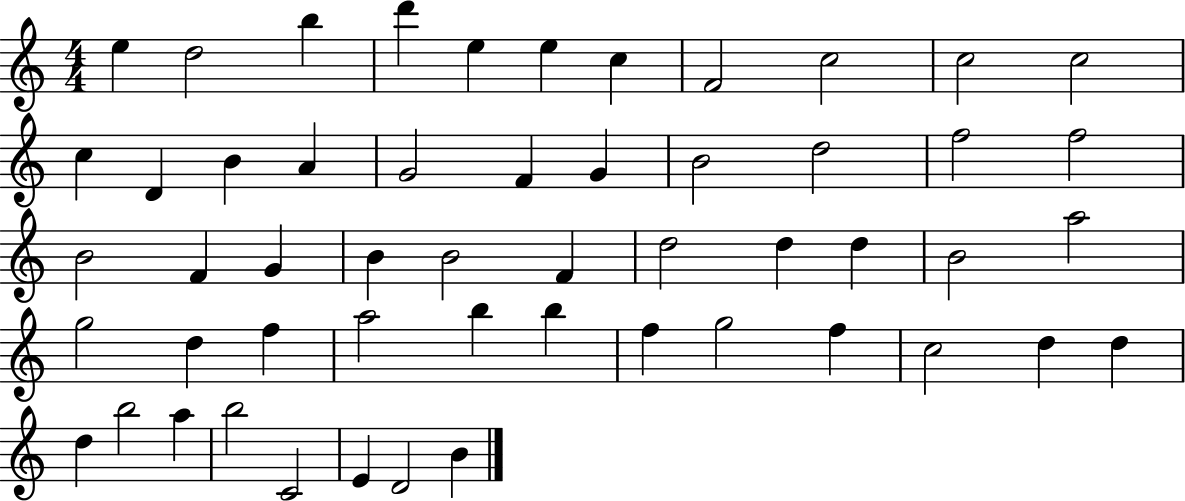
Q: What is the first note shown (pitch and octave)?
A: E5